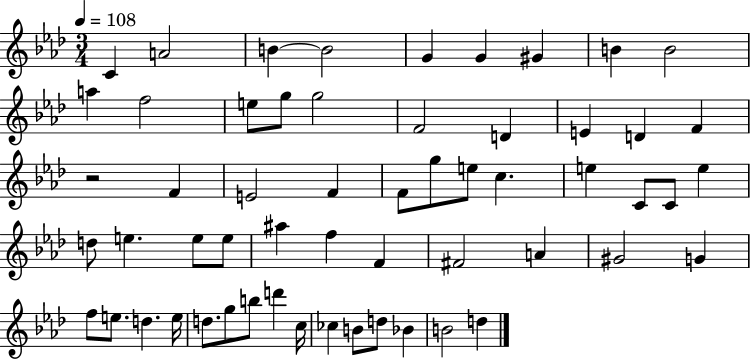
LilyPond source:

{
  \clef treble
  \numericTimeSignature
  \time 3/4
  \key aes \major
  \tempo 4 = 108
  c'4 a'2 | b'4~ b'2 | g'4 g'4 gis'4 | b'4 b'2 | \break a''4 f''2 | e''8 g''8 g''2 | f'2 d'4 | e'4 d'4 f'4 | \break r2 f'4 | e'2 f'4 | f'8 g''8 e''8 c''4. | e''4 c'8 c'8 e''4 | \break d''8 e''4. e''8 e''8 | ais''4 f''4 f'4 | fis'2 a'4 | gis'2 g'4 | \break f''8 e''8. d''4. e''16 | d''8. g''8 b''8 d'''4 c''16 | ces''4 b'8 d''8 bes'4 | b'2 d''4 | \break \bar "|."
}